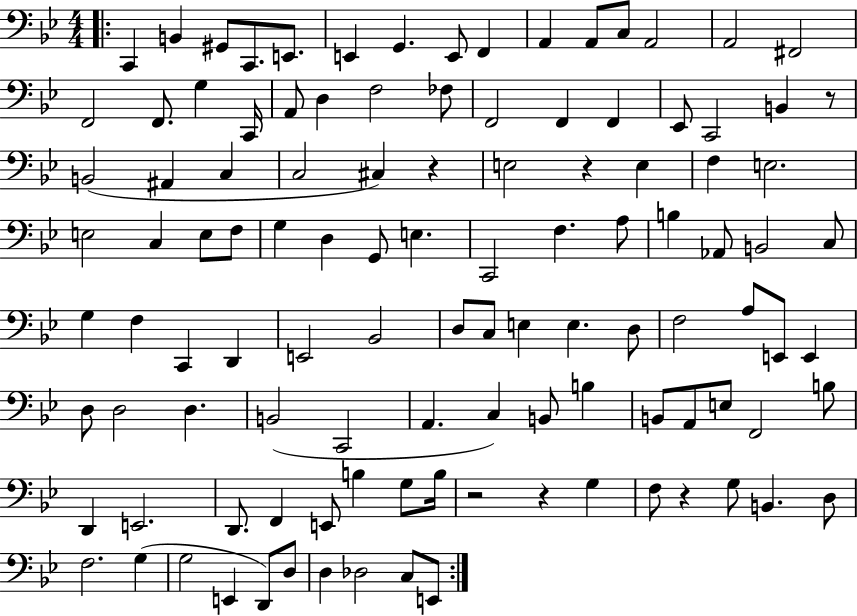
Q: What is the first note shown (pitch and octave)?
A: C2